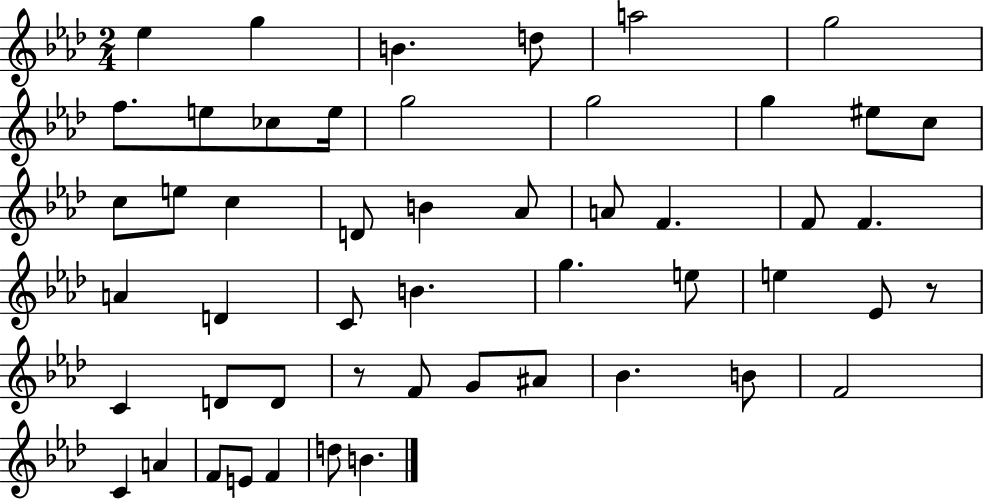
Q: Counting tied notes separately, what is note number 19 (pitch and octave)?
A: D4